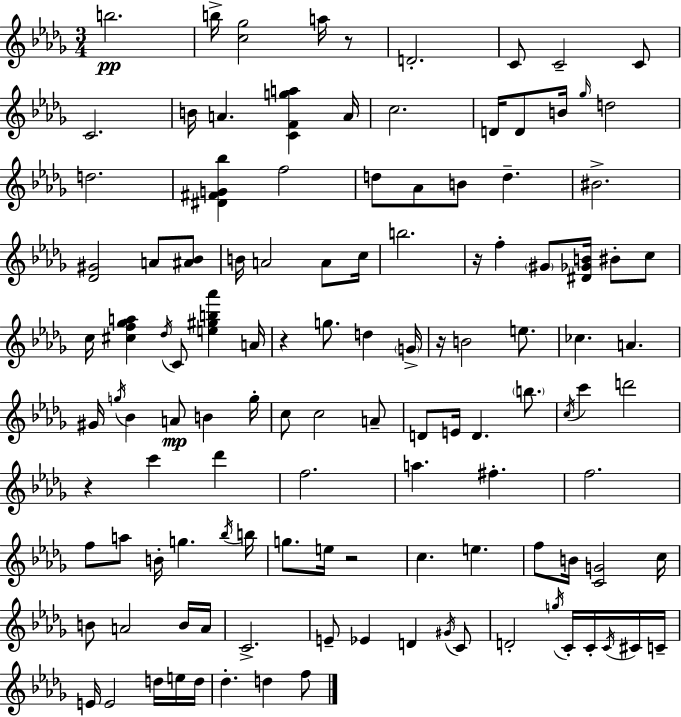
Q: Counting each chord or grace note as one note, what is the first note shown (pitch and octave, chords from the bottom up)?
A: B5